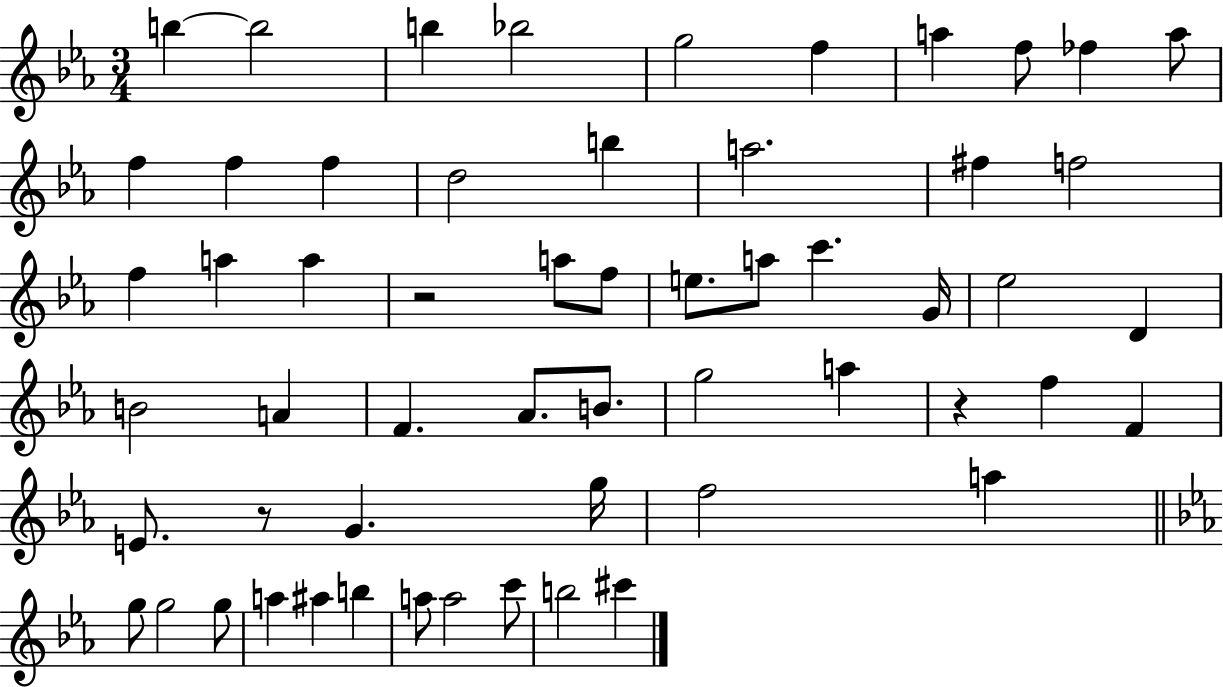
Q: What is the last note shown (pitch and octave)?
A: C#6